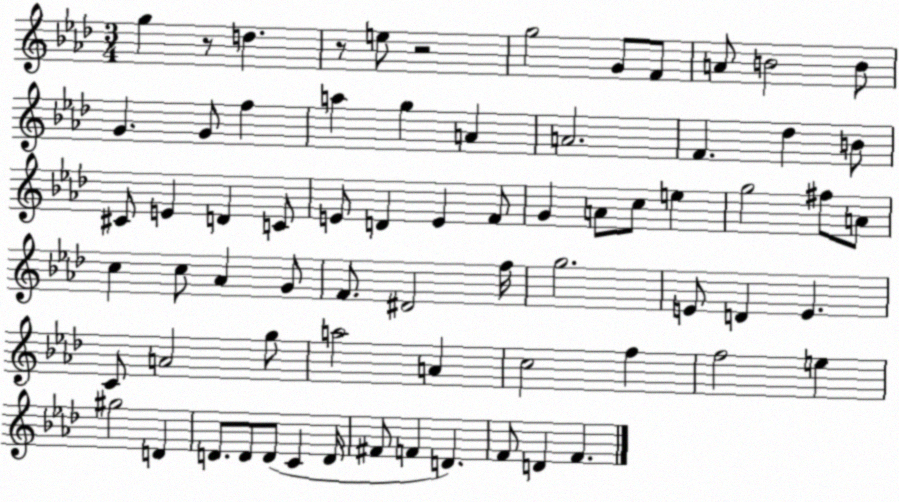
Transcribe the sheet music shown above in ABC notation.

X:1
T:
M:3/4
L:1/8
K:Ab
g2 z =d3 | z =e z4 | g4 G F | =A =B4 =B |
G3 G f2 | =a2 g2 =A2 | =A6 | F3 d2 =B |
^C =E2 =D2 =C | =E =D2 =E2 F | G2 =A c =e2 | g4 ^f =A |
c2 c A2 G | F3/2 ^D4 f/2 | g6 | =E =D2 =E3 |
C =A4 g | =a4 =A2 | c4 f2 | f4 =e2 |
^g4 =D2 | =D3/2 =D (=D C2 =D/2 | ^F =F2 =D3) | F =D2 F3 |]